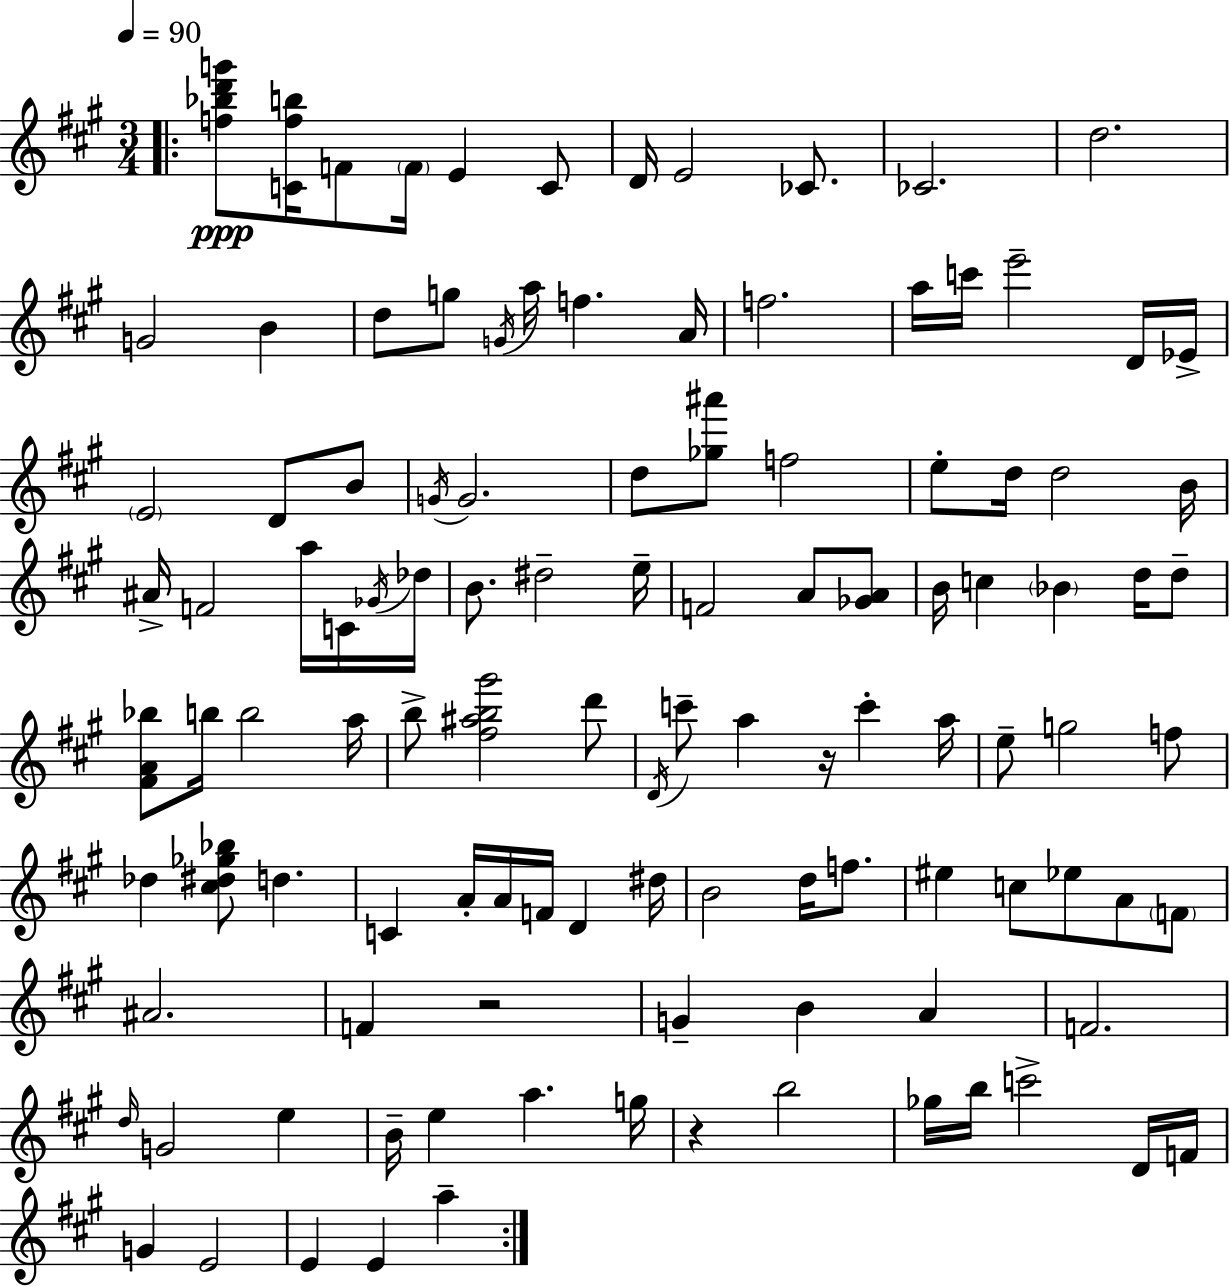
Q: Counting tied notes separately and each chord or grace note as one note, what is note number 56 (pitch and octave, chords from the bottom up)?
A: B5